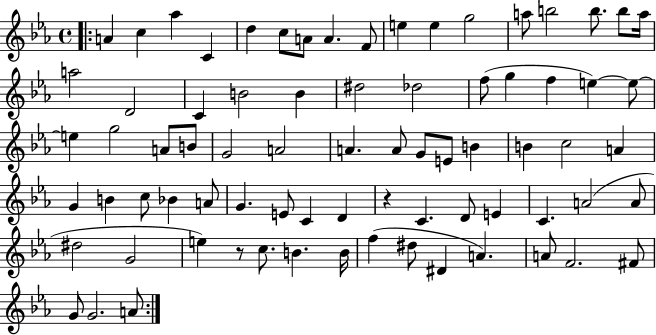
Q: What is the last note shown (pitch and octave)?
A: A4